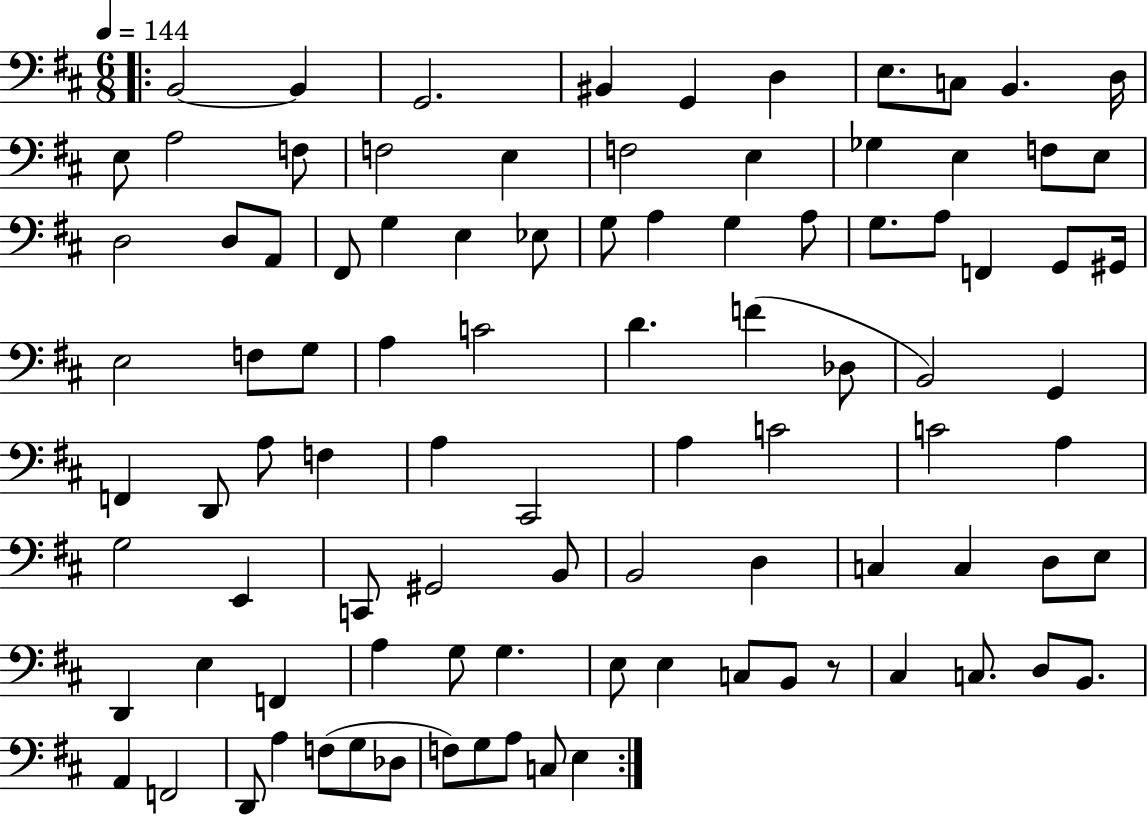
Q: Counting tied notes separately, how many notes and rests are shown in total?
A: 95